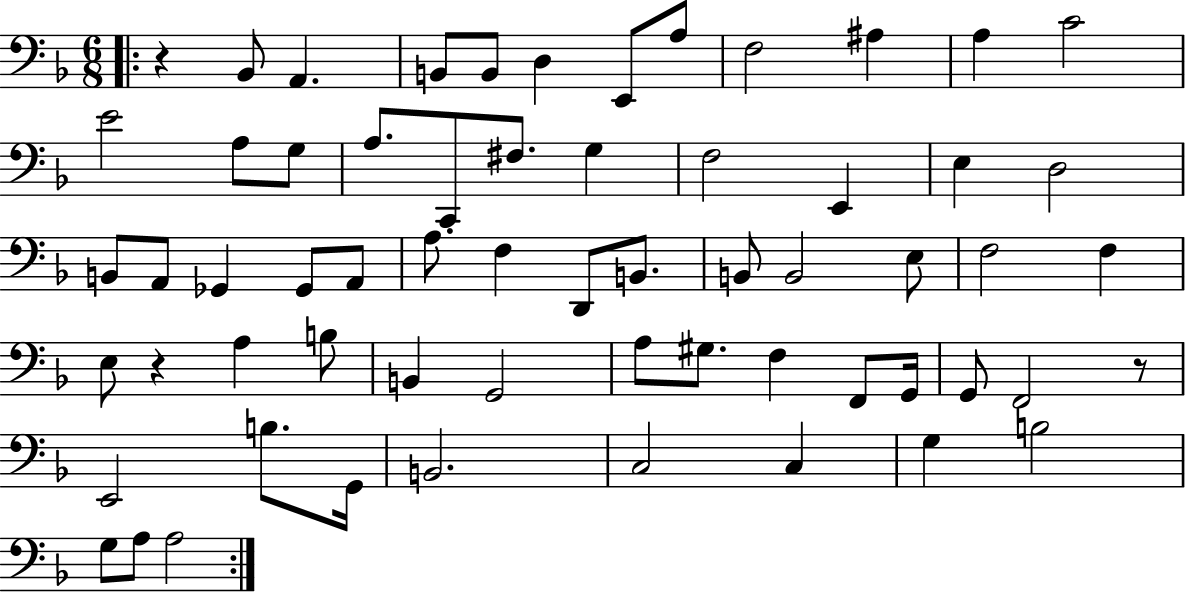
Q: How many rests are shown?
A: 3